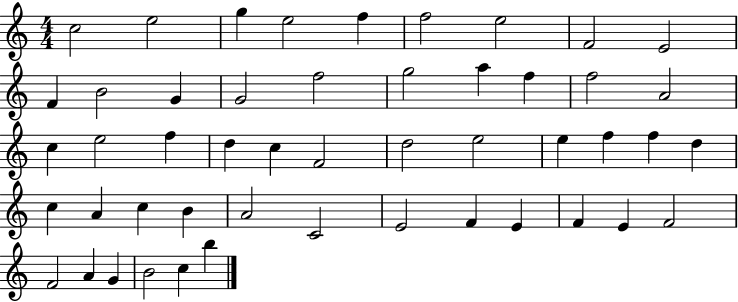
{
  \clef treble
  \numericTimeSignature
  \time 4/4
  \key c \major
  c''2 e''2 | g''4 e''2 f''4 | f''2 e''2 | f'2 e'2 | \break f'4 b'2 g'4 | g'2 f''2 | g''2 a''4 f''4 | f''2 a'2 | \break c''4 e''2 f''4 | d''4 c''4 f'2 | d''2 e''2 | e''4 f''4 f''4 d''4 | \break c''4 a'4 c''4 b'4 | a'2 c'2 | e'2 f'4 e'4 | f'4 e'4 f'2 | \break f'2 a'4 g'4 | b'2 c''4 b''4 | \bar "|."
}